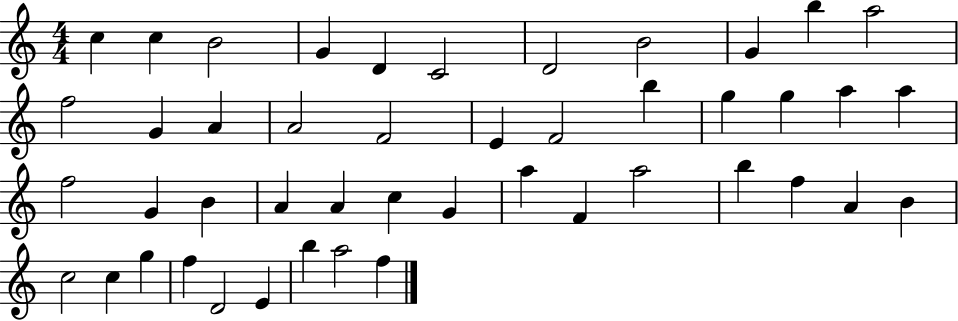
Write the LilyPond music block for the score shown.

{
  \clef treble
  \numericTimeSignature
  \time 4/4
  \key c \major
  c''4 c''4 b'2 | g'4 d'4 c'2 | d'2 b'2 | g'4 b''4 a''2 | \break f''2 g'4 a'4 | a'2 f'2 | e'4 f'2 b''4 | g''4 g''4 a''4 a''4 | \break f''2 g'4 b'4 | a'4 a'4 c''4 g'4 | a''4 f'4 a''2 | b''4 f''4 a'4 b'4 | \break c''2 c''4 g''4 | f''4 d'2 e'4 | b''4 a''2 f''4 | \bar "|."
}